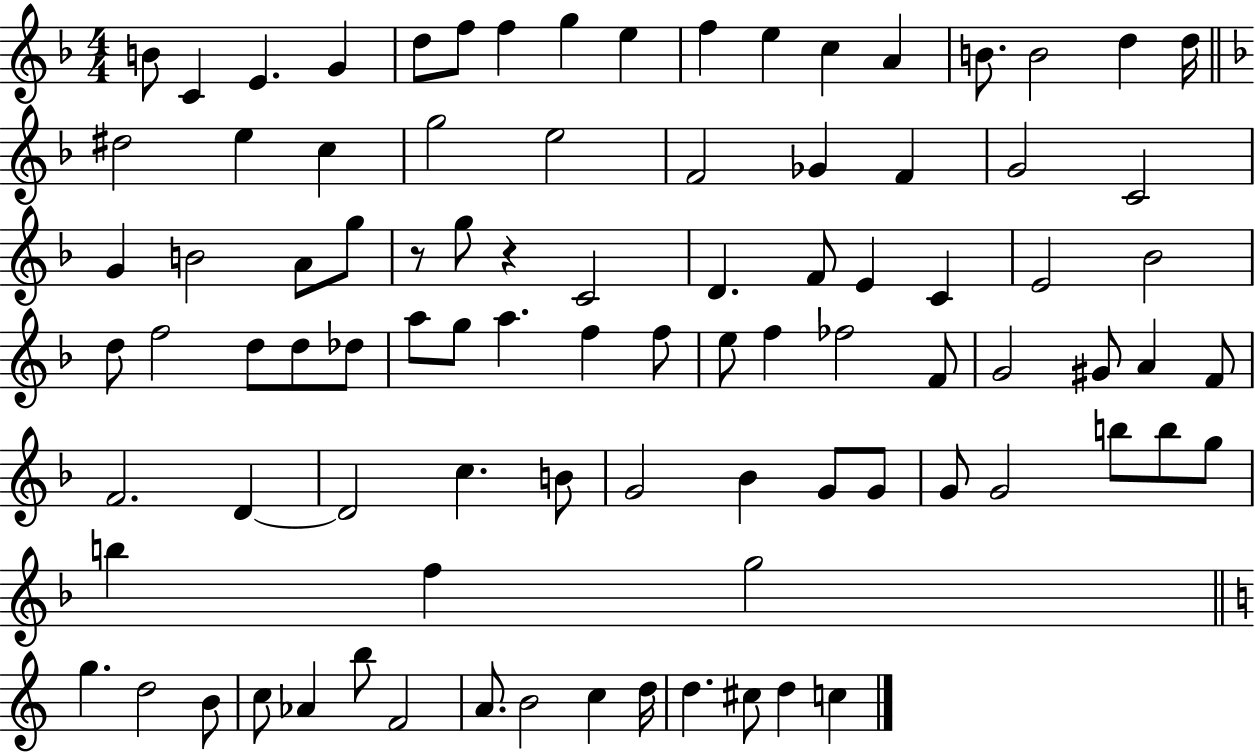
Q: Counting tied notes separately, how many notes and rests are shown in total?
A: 91